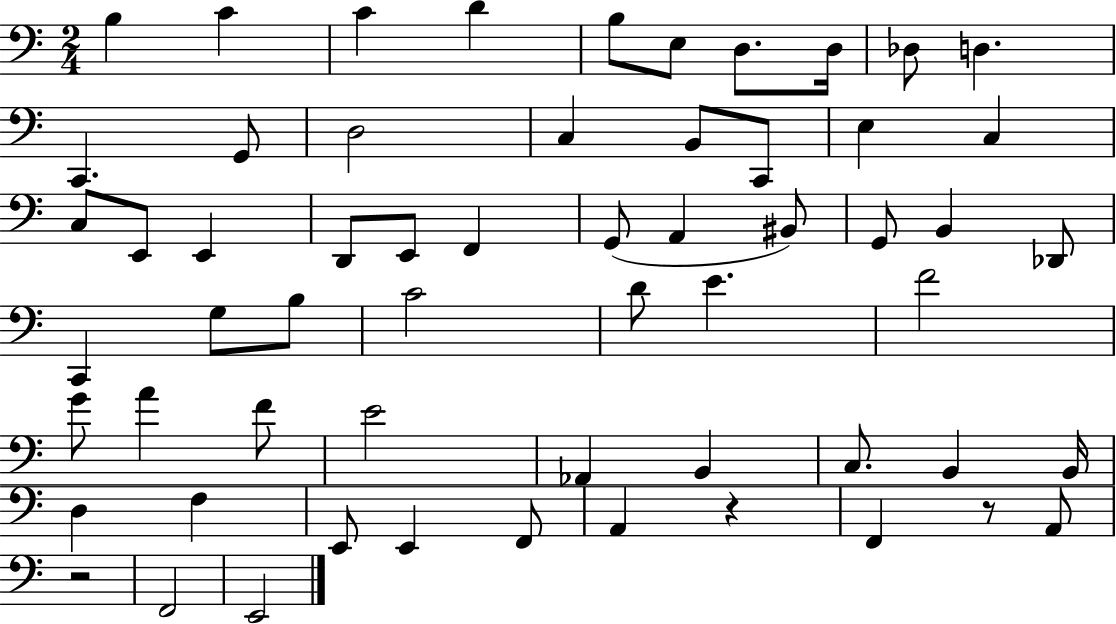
{
  \clef bass
  \numericTimeSignature
  \time 2/4
  \key c \major
  b4 c'4 | c'4 d'4 | b8 e8 d8. d16 | des8 d4. | \break c,4. g,8 | d2 | c4 b,8 c,8 | e4 c4 | \break c8 e,8 e,4 | d,8 e,8 f,4 | g,8( a,4 bis,8) | g,8 b,4 des,8 | \break c,4 g8 b8 | c'2 | d'8 e'4. | f'2 | \break g'8 a'4 f'8 | e'2 | aes,4 b,4 | c8. b,4 b,16 | \break d4 f4 | e,8 e,4 f,8 | a,4 r4 | f,4 r8 a,8 | \break r2 | f,2 | e,2 | \bar "|."
}